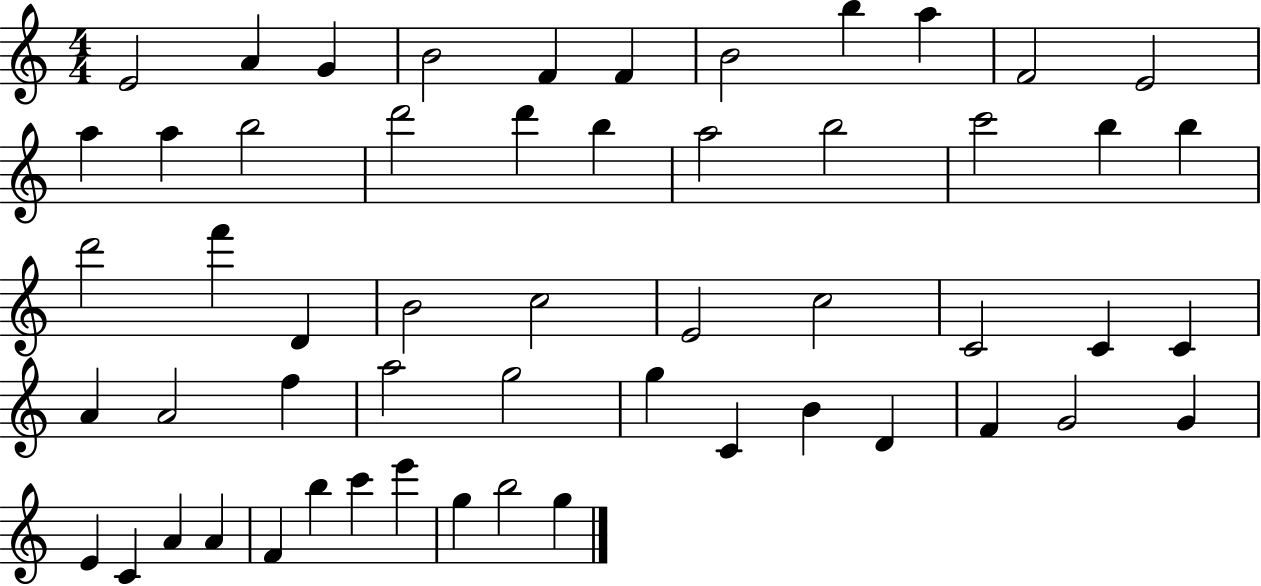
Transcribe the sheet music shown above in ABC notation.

X:1
T:
M:4/4
L:1/8
K:C
E4 A2 G2 | B4 F2 F2 | B4 b2 a2 | F4 E4 |
a2 a2 b4 | d'4 d'2 b2 | a4 b4 | c'4 b2 b2 |
d'4 f'2 D2 | B4 c4 | E4 c4 | C4 C2 C2 |
A2 A4 f2 | a4 g4 | g2 C2 B2 D2 | F2 G4 G2 |
E2 C2 A2 A2 | F2 b2 c'2 e'2 | g2 b4 g2 |]